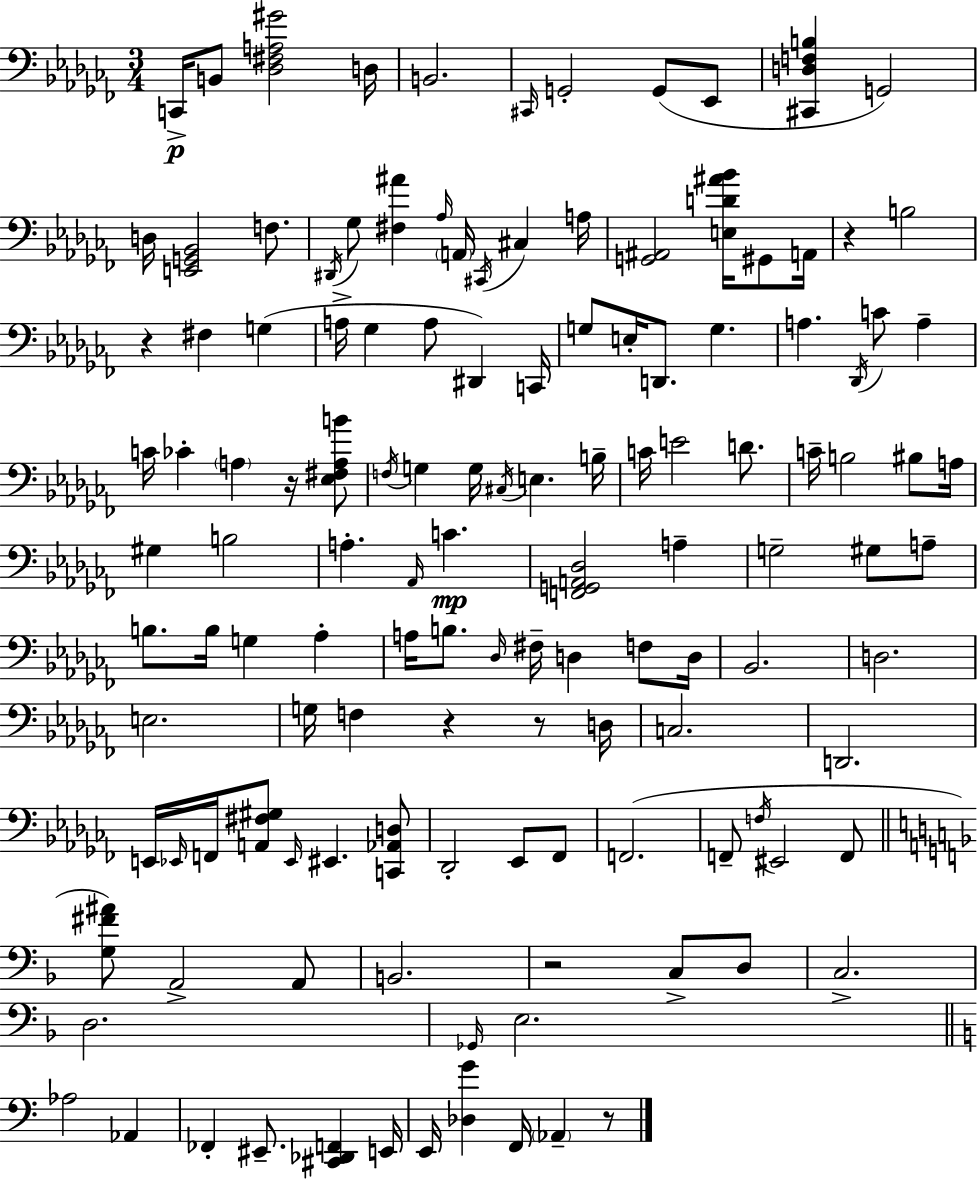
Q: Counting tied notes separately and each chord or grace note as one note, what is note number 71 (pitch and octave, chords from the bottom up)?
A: B3